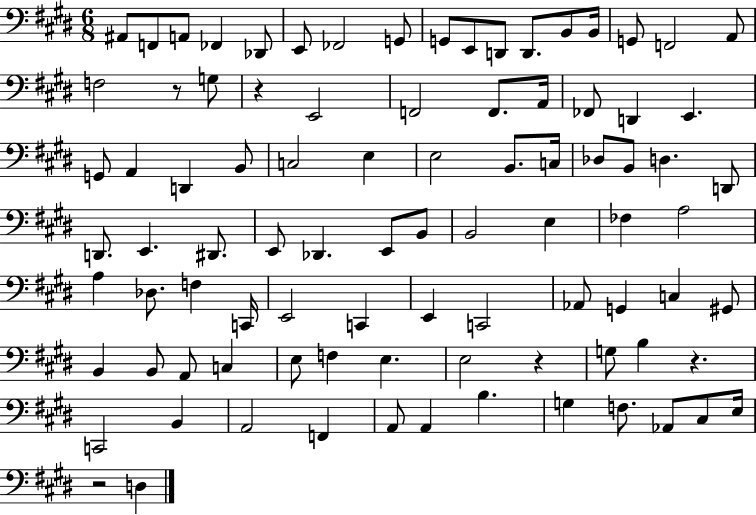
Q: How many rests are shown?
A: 5